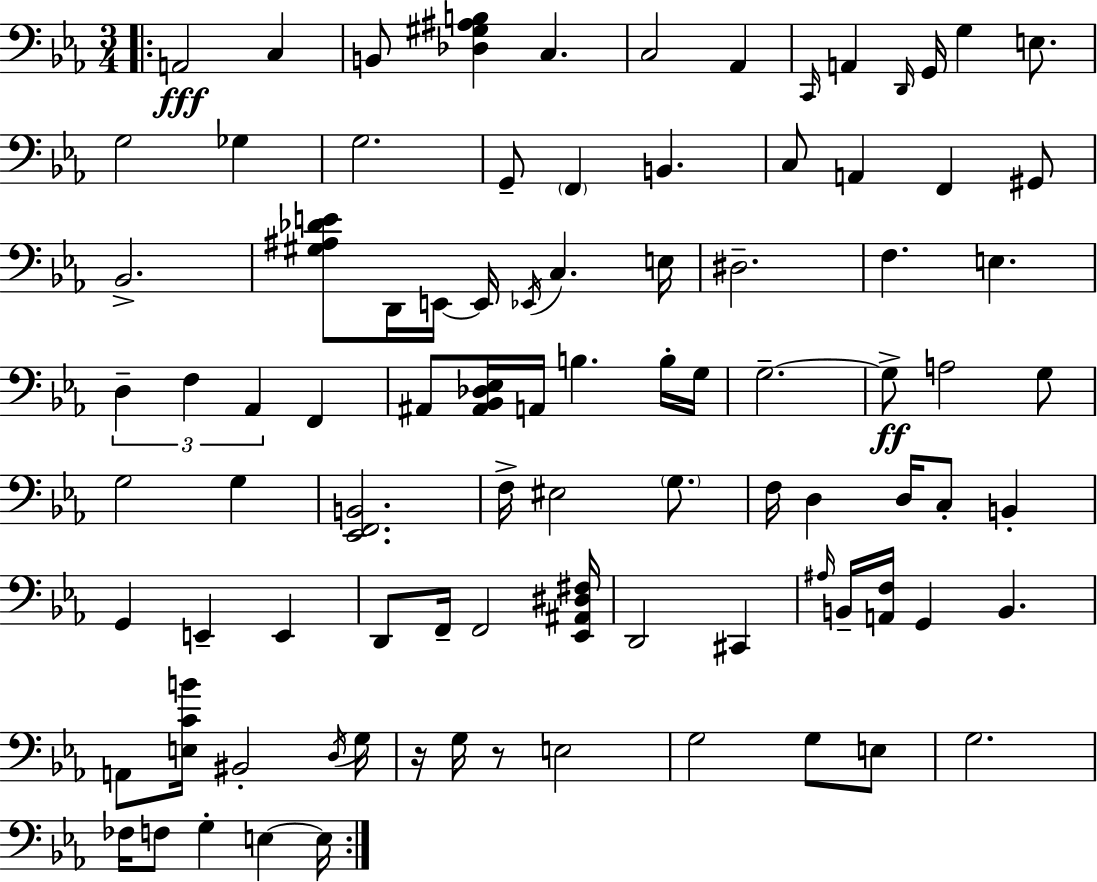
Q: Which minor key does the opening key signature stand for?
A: C minor